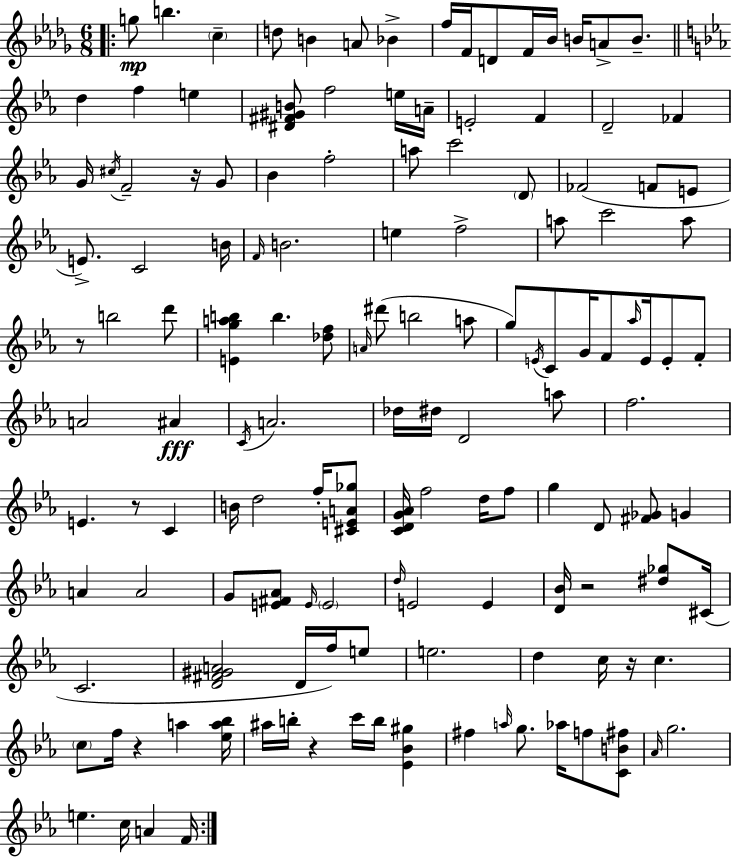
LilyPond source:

{
  \clef treble
  \numericTimeSignature
  \time 6/8
  \key bes \minor
  \repeat volta 2 { \bar ".|:" g''8\mp b''4. \parenthesize c''4-- | d''8 b'4 a'8 bes'4-> | f''16 f'16 d'8 f'16 bes'16 b'16 a'8-> b'8.-- | \bar "||" \break \key ees \major d''4 f''4 e''4 | <dis' fis' gis' b'>8 f''2 e''16 a'16-- | e'2-. f'4 | d'2-- fes'4 | \break g'16 \acciaccatura { cis''16 } f'2-- r16 g'8 | bes'4 f''2-. | a''8 c'''2 \parenthesize d'8 | fes'2( f'8 e'8 | \break e'8.->) c'2 b'16 | \grace { f'16 } b'2. | e''4 f''2-> | a''8 c'''2 a''8 | \break r8 b''2 d'''8 | <e' g'' a'' b''>4 b''4. <des'' f''>8 | \grace { a'16 } dis'''8( b''2 a''8 | g''8) \acciaccatura { e'16 } c'8 g'16 f'8 \grace { aes''16 } e'16 e'8-. f'8-. | \break a'2 ais'4\fff | \acciaccatura { c'16 } a'2. | des''16 dis''16 d'2 a''8 | f''2. | \break e'4. r8 c'4 | b'16 d''2 f''16-. <cis' e' a' ges''>8 | <c' d' g' aes'>16 f''2 d''16 f''8 | g''4 d'8 <fis' ges'>8 g'4 | \break a'4 a'2 | g'8 <e' fis' aes'>8 \grace { e'16 } \parenthesize e'2 | \grace { d''16 } e'2 e'4 | <d' bes'>16 r2 <dis'' ges''>8 cis'16( | \break c'2. | <d' fis' gis' a'>2 d'16 f''16) e''8 | e''2. | d''4 c''16 r16 c''4. | \break \parenthesize c''8 f''16 r4 a''4 <ees'' a'' bes''>16 | ais''16 b''16-. r4 c'''16 b''16 <ees' bes' gis''>4 | fis''4 \grace { a''16 } g''8. aes''16 f''8 <c' b' fis''>8 | \grace { aes'16 } g''2. | \break e''4. c''16 a'4 f'16 | }
}